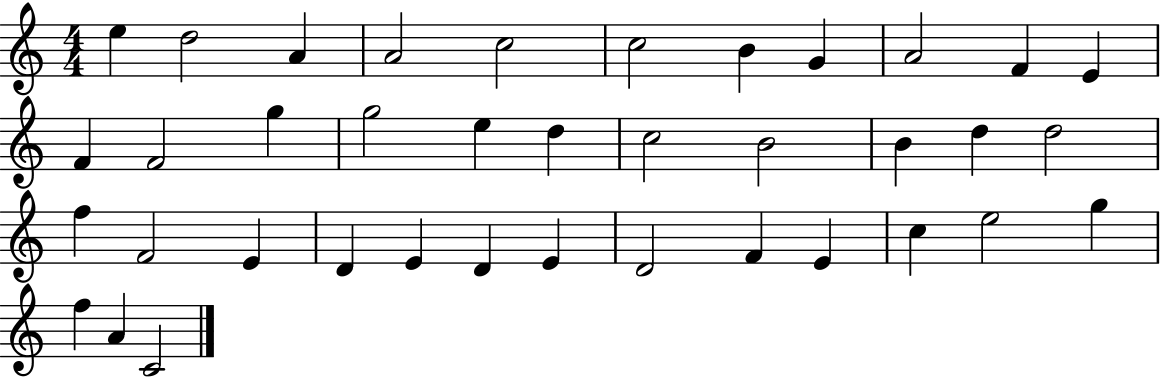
X:1
T:
M:4/4
L:1/8
K:C
e2 d4 A2 | A4 c4 | c4 B2 G2 | A4 F2 E2 |
F2 F4 g2 | g4 e2 d2 | c4 B4 | B2 d2 d4 |
f2 F4 E2 | D2 E2 D2 E2 | D4 F2 E2 | c2 e4 g2 |
f2 A2 C4 |]